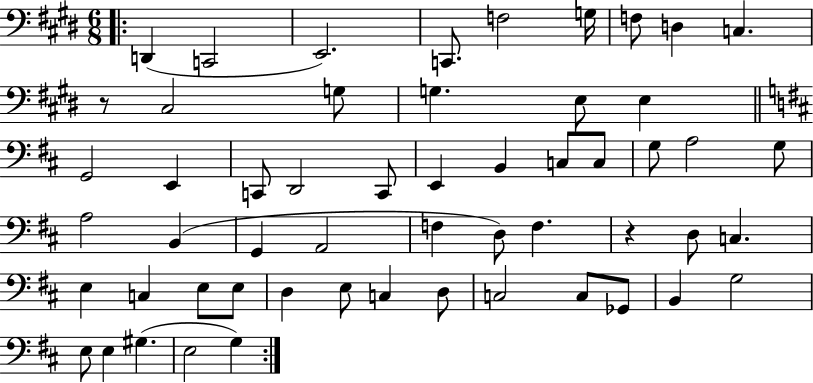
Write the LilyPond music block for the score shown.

{
  \clef bass
  \numericTimeSignature
  \time 6/8
  \key e \major
  \repeat volta 2 { \bar ".|:" d,4( c,2 | e,2.) | c,8. f2 g16 | f8 d4 c4. | \break r8 cis2 g8 | g4. e8 e4 | \bar "||" \break \key b \minor g,2 e,4 | c,8 d,2 c,8 | e,4 b,4 c8 c8 | g8 a2 g8 | \break a2 b,4( | g,4 a,2 | f4 d8) f4. | r4 d8 c4. | \break e4 c4 e8 e8 | d4 e8 c4 d8 | c2 c8 ges,8 | b,4 g2 | \break e8 e4 gis4.( | e2 g4) | }
}